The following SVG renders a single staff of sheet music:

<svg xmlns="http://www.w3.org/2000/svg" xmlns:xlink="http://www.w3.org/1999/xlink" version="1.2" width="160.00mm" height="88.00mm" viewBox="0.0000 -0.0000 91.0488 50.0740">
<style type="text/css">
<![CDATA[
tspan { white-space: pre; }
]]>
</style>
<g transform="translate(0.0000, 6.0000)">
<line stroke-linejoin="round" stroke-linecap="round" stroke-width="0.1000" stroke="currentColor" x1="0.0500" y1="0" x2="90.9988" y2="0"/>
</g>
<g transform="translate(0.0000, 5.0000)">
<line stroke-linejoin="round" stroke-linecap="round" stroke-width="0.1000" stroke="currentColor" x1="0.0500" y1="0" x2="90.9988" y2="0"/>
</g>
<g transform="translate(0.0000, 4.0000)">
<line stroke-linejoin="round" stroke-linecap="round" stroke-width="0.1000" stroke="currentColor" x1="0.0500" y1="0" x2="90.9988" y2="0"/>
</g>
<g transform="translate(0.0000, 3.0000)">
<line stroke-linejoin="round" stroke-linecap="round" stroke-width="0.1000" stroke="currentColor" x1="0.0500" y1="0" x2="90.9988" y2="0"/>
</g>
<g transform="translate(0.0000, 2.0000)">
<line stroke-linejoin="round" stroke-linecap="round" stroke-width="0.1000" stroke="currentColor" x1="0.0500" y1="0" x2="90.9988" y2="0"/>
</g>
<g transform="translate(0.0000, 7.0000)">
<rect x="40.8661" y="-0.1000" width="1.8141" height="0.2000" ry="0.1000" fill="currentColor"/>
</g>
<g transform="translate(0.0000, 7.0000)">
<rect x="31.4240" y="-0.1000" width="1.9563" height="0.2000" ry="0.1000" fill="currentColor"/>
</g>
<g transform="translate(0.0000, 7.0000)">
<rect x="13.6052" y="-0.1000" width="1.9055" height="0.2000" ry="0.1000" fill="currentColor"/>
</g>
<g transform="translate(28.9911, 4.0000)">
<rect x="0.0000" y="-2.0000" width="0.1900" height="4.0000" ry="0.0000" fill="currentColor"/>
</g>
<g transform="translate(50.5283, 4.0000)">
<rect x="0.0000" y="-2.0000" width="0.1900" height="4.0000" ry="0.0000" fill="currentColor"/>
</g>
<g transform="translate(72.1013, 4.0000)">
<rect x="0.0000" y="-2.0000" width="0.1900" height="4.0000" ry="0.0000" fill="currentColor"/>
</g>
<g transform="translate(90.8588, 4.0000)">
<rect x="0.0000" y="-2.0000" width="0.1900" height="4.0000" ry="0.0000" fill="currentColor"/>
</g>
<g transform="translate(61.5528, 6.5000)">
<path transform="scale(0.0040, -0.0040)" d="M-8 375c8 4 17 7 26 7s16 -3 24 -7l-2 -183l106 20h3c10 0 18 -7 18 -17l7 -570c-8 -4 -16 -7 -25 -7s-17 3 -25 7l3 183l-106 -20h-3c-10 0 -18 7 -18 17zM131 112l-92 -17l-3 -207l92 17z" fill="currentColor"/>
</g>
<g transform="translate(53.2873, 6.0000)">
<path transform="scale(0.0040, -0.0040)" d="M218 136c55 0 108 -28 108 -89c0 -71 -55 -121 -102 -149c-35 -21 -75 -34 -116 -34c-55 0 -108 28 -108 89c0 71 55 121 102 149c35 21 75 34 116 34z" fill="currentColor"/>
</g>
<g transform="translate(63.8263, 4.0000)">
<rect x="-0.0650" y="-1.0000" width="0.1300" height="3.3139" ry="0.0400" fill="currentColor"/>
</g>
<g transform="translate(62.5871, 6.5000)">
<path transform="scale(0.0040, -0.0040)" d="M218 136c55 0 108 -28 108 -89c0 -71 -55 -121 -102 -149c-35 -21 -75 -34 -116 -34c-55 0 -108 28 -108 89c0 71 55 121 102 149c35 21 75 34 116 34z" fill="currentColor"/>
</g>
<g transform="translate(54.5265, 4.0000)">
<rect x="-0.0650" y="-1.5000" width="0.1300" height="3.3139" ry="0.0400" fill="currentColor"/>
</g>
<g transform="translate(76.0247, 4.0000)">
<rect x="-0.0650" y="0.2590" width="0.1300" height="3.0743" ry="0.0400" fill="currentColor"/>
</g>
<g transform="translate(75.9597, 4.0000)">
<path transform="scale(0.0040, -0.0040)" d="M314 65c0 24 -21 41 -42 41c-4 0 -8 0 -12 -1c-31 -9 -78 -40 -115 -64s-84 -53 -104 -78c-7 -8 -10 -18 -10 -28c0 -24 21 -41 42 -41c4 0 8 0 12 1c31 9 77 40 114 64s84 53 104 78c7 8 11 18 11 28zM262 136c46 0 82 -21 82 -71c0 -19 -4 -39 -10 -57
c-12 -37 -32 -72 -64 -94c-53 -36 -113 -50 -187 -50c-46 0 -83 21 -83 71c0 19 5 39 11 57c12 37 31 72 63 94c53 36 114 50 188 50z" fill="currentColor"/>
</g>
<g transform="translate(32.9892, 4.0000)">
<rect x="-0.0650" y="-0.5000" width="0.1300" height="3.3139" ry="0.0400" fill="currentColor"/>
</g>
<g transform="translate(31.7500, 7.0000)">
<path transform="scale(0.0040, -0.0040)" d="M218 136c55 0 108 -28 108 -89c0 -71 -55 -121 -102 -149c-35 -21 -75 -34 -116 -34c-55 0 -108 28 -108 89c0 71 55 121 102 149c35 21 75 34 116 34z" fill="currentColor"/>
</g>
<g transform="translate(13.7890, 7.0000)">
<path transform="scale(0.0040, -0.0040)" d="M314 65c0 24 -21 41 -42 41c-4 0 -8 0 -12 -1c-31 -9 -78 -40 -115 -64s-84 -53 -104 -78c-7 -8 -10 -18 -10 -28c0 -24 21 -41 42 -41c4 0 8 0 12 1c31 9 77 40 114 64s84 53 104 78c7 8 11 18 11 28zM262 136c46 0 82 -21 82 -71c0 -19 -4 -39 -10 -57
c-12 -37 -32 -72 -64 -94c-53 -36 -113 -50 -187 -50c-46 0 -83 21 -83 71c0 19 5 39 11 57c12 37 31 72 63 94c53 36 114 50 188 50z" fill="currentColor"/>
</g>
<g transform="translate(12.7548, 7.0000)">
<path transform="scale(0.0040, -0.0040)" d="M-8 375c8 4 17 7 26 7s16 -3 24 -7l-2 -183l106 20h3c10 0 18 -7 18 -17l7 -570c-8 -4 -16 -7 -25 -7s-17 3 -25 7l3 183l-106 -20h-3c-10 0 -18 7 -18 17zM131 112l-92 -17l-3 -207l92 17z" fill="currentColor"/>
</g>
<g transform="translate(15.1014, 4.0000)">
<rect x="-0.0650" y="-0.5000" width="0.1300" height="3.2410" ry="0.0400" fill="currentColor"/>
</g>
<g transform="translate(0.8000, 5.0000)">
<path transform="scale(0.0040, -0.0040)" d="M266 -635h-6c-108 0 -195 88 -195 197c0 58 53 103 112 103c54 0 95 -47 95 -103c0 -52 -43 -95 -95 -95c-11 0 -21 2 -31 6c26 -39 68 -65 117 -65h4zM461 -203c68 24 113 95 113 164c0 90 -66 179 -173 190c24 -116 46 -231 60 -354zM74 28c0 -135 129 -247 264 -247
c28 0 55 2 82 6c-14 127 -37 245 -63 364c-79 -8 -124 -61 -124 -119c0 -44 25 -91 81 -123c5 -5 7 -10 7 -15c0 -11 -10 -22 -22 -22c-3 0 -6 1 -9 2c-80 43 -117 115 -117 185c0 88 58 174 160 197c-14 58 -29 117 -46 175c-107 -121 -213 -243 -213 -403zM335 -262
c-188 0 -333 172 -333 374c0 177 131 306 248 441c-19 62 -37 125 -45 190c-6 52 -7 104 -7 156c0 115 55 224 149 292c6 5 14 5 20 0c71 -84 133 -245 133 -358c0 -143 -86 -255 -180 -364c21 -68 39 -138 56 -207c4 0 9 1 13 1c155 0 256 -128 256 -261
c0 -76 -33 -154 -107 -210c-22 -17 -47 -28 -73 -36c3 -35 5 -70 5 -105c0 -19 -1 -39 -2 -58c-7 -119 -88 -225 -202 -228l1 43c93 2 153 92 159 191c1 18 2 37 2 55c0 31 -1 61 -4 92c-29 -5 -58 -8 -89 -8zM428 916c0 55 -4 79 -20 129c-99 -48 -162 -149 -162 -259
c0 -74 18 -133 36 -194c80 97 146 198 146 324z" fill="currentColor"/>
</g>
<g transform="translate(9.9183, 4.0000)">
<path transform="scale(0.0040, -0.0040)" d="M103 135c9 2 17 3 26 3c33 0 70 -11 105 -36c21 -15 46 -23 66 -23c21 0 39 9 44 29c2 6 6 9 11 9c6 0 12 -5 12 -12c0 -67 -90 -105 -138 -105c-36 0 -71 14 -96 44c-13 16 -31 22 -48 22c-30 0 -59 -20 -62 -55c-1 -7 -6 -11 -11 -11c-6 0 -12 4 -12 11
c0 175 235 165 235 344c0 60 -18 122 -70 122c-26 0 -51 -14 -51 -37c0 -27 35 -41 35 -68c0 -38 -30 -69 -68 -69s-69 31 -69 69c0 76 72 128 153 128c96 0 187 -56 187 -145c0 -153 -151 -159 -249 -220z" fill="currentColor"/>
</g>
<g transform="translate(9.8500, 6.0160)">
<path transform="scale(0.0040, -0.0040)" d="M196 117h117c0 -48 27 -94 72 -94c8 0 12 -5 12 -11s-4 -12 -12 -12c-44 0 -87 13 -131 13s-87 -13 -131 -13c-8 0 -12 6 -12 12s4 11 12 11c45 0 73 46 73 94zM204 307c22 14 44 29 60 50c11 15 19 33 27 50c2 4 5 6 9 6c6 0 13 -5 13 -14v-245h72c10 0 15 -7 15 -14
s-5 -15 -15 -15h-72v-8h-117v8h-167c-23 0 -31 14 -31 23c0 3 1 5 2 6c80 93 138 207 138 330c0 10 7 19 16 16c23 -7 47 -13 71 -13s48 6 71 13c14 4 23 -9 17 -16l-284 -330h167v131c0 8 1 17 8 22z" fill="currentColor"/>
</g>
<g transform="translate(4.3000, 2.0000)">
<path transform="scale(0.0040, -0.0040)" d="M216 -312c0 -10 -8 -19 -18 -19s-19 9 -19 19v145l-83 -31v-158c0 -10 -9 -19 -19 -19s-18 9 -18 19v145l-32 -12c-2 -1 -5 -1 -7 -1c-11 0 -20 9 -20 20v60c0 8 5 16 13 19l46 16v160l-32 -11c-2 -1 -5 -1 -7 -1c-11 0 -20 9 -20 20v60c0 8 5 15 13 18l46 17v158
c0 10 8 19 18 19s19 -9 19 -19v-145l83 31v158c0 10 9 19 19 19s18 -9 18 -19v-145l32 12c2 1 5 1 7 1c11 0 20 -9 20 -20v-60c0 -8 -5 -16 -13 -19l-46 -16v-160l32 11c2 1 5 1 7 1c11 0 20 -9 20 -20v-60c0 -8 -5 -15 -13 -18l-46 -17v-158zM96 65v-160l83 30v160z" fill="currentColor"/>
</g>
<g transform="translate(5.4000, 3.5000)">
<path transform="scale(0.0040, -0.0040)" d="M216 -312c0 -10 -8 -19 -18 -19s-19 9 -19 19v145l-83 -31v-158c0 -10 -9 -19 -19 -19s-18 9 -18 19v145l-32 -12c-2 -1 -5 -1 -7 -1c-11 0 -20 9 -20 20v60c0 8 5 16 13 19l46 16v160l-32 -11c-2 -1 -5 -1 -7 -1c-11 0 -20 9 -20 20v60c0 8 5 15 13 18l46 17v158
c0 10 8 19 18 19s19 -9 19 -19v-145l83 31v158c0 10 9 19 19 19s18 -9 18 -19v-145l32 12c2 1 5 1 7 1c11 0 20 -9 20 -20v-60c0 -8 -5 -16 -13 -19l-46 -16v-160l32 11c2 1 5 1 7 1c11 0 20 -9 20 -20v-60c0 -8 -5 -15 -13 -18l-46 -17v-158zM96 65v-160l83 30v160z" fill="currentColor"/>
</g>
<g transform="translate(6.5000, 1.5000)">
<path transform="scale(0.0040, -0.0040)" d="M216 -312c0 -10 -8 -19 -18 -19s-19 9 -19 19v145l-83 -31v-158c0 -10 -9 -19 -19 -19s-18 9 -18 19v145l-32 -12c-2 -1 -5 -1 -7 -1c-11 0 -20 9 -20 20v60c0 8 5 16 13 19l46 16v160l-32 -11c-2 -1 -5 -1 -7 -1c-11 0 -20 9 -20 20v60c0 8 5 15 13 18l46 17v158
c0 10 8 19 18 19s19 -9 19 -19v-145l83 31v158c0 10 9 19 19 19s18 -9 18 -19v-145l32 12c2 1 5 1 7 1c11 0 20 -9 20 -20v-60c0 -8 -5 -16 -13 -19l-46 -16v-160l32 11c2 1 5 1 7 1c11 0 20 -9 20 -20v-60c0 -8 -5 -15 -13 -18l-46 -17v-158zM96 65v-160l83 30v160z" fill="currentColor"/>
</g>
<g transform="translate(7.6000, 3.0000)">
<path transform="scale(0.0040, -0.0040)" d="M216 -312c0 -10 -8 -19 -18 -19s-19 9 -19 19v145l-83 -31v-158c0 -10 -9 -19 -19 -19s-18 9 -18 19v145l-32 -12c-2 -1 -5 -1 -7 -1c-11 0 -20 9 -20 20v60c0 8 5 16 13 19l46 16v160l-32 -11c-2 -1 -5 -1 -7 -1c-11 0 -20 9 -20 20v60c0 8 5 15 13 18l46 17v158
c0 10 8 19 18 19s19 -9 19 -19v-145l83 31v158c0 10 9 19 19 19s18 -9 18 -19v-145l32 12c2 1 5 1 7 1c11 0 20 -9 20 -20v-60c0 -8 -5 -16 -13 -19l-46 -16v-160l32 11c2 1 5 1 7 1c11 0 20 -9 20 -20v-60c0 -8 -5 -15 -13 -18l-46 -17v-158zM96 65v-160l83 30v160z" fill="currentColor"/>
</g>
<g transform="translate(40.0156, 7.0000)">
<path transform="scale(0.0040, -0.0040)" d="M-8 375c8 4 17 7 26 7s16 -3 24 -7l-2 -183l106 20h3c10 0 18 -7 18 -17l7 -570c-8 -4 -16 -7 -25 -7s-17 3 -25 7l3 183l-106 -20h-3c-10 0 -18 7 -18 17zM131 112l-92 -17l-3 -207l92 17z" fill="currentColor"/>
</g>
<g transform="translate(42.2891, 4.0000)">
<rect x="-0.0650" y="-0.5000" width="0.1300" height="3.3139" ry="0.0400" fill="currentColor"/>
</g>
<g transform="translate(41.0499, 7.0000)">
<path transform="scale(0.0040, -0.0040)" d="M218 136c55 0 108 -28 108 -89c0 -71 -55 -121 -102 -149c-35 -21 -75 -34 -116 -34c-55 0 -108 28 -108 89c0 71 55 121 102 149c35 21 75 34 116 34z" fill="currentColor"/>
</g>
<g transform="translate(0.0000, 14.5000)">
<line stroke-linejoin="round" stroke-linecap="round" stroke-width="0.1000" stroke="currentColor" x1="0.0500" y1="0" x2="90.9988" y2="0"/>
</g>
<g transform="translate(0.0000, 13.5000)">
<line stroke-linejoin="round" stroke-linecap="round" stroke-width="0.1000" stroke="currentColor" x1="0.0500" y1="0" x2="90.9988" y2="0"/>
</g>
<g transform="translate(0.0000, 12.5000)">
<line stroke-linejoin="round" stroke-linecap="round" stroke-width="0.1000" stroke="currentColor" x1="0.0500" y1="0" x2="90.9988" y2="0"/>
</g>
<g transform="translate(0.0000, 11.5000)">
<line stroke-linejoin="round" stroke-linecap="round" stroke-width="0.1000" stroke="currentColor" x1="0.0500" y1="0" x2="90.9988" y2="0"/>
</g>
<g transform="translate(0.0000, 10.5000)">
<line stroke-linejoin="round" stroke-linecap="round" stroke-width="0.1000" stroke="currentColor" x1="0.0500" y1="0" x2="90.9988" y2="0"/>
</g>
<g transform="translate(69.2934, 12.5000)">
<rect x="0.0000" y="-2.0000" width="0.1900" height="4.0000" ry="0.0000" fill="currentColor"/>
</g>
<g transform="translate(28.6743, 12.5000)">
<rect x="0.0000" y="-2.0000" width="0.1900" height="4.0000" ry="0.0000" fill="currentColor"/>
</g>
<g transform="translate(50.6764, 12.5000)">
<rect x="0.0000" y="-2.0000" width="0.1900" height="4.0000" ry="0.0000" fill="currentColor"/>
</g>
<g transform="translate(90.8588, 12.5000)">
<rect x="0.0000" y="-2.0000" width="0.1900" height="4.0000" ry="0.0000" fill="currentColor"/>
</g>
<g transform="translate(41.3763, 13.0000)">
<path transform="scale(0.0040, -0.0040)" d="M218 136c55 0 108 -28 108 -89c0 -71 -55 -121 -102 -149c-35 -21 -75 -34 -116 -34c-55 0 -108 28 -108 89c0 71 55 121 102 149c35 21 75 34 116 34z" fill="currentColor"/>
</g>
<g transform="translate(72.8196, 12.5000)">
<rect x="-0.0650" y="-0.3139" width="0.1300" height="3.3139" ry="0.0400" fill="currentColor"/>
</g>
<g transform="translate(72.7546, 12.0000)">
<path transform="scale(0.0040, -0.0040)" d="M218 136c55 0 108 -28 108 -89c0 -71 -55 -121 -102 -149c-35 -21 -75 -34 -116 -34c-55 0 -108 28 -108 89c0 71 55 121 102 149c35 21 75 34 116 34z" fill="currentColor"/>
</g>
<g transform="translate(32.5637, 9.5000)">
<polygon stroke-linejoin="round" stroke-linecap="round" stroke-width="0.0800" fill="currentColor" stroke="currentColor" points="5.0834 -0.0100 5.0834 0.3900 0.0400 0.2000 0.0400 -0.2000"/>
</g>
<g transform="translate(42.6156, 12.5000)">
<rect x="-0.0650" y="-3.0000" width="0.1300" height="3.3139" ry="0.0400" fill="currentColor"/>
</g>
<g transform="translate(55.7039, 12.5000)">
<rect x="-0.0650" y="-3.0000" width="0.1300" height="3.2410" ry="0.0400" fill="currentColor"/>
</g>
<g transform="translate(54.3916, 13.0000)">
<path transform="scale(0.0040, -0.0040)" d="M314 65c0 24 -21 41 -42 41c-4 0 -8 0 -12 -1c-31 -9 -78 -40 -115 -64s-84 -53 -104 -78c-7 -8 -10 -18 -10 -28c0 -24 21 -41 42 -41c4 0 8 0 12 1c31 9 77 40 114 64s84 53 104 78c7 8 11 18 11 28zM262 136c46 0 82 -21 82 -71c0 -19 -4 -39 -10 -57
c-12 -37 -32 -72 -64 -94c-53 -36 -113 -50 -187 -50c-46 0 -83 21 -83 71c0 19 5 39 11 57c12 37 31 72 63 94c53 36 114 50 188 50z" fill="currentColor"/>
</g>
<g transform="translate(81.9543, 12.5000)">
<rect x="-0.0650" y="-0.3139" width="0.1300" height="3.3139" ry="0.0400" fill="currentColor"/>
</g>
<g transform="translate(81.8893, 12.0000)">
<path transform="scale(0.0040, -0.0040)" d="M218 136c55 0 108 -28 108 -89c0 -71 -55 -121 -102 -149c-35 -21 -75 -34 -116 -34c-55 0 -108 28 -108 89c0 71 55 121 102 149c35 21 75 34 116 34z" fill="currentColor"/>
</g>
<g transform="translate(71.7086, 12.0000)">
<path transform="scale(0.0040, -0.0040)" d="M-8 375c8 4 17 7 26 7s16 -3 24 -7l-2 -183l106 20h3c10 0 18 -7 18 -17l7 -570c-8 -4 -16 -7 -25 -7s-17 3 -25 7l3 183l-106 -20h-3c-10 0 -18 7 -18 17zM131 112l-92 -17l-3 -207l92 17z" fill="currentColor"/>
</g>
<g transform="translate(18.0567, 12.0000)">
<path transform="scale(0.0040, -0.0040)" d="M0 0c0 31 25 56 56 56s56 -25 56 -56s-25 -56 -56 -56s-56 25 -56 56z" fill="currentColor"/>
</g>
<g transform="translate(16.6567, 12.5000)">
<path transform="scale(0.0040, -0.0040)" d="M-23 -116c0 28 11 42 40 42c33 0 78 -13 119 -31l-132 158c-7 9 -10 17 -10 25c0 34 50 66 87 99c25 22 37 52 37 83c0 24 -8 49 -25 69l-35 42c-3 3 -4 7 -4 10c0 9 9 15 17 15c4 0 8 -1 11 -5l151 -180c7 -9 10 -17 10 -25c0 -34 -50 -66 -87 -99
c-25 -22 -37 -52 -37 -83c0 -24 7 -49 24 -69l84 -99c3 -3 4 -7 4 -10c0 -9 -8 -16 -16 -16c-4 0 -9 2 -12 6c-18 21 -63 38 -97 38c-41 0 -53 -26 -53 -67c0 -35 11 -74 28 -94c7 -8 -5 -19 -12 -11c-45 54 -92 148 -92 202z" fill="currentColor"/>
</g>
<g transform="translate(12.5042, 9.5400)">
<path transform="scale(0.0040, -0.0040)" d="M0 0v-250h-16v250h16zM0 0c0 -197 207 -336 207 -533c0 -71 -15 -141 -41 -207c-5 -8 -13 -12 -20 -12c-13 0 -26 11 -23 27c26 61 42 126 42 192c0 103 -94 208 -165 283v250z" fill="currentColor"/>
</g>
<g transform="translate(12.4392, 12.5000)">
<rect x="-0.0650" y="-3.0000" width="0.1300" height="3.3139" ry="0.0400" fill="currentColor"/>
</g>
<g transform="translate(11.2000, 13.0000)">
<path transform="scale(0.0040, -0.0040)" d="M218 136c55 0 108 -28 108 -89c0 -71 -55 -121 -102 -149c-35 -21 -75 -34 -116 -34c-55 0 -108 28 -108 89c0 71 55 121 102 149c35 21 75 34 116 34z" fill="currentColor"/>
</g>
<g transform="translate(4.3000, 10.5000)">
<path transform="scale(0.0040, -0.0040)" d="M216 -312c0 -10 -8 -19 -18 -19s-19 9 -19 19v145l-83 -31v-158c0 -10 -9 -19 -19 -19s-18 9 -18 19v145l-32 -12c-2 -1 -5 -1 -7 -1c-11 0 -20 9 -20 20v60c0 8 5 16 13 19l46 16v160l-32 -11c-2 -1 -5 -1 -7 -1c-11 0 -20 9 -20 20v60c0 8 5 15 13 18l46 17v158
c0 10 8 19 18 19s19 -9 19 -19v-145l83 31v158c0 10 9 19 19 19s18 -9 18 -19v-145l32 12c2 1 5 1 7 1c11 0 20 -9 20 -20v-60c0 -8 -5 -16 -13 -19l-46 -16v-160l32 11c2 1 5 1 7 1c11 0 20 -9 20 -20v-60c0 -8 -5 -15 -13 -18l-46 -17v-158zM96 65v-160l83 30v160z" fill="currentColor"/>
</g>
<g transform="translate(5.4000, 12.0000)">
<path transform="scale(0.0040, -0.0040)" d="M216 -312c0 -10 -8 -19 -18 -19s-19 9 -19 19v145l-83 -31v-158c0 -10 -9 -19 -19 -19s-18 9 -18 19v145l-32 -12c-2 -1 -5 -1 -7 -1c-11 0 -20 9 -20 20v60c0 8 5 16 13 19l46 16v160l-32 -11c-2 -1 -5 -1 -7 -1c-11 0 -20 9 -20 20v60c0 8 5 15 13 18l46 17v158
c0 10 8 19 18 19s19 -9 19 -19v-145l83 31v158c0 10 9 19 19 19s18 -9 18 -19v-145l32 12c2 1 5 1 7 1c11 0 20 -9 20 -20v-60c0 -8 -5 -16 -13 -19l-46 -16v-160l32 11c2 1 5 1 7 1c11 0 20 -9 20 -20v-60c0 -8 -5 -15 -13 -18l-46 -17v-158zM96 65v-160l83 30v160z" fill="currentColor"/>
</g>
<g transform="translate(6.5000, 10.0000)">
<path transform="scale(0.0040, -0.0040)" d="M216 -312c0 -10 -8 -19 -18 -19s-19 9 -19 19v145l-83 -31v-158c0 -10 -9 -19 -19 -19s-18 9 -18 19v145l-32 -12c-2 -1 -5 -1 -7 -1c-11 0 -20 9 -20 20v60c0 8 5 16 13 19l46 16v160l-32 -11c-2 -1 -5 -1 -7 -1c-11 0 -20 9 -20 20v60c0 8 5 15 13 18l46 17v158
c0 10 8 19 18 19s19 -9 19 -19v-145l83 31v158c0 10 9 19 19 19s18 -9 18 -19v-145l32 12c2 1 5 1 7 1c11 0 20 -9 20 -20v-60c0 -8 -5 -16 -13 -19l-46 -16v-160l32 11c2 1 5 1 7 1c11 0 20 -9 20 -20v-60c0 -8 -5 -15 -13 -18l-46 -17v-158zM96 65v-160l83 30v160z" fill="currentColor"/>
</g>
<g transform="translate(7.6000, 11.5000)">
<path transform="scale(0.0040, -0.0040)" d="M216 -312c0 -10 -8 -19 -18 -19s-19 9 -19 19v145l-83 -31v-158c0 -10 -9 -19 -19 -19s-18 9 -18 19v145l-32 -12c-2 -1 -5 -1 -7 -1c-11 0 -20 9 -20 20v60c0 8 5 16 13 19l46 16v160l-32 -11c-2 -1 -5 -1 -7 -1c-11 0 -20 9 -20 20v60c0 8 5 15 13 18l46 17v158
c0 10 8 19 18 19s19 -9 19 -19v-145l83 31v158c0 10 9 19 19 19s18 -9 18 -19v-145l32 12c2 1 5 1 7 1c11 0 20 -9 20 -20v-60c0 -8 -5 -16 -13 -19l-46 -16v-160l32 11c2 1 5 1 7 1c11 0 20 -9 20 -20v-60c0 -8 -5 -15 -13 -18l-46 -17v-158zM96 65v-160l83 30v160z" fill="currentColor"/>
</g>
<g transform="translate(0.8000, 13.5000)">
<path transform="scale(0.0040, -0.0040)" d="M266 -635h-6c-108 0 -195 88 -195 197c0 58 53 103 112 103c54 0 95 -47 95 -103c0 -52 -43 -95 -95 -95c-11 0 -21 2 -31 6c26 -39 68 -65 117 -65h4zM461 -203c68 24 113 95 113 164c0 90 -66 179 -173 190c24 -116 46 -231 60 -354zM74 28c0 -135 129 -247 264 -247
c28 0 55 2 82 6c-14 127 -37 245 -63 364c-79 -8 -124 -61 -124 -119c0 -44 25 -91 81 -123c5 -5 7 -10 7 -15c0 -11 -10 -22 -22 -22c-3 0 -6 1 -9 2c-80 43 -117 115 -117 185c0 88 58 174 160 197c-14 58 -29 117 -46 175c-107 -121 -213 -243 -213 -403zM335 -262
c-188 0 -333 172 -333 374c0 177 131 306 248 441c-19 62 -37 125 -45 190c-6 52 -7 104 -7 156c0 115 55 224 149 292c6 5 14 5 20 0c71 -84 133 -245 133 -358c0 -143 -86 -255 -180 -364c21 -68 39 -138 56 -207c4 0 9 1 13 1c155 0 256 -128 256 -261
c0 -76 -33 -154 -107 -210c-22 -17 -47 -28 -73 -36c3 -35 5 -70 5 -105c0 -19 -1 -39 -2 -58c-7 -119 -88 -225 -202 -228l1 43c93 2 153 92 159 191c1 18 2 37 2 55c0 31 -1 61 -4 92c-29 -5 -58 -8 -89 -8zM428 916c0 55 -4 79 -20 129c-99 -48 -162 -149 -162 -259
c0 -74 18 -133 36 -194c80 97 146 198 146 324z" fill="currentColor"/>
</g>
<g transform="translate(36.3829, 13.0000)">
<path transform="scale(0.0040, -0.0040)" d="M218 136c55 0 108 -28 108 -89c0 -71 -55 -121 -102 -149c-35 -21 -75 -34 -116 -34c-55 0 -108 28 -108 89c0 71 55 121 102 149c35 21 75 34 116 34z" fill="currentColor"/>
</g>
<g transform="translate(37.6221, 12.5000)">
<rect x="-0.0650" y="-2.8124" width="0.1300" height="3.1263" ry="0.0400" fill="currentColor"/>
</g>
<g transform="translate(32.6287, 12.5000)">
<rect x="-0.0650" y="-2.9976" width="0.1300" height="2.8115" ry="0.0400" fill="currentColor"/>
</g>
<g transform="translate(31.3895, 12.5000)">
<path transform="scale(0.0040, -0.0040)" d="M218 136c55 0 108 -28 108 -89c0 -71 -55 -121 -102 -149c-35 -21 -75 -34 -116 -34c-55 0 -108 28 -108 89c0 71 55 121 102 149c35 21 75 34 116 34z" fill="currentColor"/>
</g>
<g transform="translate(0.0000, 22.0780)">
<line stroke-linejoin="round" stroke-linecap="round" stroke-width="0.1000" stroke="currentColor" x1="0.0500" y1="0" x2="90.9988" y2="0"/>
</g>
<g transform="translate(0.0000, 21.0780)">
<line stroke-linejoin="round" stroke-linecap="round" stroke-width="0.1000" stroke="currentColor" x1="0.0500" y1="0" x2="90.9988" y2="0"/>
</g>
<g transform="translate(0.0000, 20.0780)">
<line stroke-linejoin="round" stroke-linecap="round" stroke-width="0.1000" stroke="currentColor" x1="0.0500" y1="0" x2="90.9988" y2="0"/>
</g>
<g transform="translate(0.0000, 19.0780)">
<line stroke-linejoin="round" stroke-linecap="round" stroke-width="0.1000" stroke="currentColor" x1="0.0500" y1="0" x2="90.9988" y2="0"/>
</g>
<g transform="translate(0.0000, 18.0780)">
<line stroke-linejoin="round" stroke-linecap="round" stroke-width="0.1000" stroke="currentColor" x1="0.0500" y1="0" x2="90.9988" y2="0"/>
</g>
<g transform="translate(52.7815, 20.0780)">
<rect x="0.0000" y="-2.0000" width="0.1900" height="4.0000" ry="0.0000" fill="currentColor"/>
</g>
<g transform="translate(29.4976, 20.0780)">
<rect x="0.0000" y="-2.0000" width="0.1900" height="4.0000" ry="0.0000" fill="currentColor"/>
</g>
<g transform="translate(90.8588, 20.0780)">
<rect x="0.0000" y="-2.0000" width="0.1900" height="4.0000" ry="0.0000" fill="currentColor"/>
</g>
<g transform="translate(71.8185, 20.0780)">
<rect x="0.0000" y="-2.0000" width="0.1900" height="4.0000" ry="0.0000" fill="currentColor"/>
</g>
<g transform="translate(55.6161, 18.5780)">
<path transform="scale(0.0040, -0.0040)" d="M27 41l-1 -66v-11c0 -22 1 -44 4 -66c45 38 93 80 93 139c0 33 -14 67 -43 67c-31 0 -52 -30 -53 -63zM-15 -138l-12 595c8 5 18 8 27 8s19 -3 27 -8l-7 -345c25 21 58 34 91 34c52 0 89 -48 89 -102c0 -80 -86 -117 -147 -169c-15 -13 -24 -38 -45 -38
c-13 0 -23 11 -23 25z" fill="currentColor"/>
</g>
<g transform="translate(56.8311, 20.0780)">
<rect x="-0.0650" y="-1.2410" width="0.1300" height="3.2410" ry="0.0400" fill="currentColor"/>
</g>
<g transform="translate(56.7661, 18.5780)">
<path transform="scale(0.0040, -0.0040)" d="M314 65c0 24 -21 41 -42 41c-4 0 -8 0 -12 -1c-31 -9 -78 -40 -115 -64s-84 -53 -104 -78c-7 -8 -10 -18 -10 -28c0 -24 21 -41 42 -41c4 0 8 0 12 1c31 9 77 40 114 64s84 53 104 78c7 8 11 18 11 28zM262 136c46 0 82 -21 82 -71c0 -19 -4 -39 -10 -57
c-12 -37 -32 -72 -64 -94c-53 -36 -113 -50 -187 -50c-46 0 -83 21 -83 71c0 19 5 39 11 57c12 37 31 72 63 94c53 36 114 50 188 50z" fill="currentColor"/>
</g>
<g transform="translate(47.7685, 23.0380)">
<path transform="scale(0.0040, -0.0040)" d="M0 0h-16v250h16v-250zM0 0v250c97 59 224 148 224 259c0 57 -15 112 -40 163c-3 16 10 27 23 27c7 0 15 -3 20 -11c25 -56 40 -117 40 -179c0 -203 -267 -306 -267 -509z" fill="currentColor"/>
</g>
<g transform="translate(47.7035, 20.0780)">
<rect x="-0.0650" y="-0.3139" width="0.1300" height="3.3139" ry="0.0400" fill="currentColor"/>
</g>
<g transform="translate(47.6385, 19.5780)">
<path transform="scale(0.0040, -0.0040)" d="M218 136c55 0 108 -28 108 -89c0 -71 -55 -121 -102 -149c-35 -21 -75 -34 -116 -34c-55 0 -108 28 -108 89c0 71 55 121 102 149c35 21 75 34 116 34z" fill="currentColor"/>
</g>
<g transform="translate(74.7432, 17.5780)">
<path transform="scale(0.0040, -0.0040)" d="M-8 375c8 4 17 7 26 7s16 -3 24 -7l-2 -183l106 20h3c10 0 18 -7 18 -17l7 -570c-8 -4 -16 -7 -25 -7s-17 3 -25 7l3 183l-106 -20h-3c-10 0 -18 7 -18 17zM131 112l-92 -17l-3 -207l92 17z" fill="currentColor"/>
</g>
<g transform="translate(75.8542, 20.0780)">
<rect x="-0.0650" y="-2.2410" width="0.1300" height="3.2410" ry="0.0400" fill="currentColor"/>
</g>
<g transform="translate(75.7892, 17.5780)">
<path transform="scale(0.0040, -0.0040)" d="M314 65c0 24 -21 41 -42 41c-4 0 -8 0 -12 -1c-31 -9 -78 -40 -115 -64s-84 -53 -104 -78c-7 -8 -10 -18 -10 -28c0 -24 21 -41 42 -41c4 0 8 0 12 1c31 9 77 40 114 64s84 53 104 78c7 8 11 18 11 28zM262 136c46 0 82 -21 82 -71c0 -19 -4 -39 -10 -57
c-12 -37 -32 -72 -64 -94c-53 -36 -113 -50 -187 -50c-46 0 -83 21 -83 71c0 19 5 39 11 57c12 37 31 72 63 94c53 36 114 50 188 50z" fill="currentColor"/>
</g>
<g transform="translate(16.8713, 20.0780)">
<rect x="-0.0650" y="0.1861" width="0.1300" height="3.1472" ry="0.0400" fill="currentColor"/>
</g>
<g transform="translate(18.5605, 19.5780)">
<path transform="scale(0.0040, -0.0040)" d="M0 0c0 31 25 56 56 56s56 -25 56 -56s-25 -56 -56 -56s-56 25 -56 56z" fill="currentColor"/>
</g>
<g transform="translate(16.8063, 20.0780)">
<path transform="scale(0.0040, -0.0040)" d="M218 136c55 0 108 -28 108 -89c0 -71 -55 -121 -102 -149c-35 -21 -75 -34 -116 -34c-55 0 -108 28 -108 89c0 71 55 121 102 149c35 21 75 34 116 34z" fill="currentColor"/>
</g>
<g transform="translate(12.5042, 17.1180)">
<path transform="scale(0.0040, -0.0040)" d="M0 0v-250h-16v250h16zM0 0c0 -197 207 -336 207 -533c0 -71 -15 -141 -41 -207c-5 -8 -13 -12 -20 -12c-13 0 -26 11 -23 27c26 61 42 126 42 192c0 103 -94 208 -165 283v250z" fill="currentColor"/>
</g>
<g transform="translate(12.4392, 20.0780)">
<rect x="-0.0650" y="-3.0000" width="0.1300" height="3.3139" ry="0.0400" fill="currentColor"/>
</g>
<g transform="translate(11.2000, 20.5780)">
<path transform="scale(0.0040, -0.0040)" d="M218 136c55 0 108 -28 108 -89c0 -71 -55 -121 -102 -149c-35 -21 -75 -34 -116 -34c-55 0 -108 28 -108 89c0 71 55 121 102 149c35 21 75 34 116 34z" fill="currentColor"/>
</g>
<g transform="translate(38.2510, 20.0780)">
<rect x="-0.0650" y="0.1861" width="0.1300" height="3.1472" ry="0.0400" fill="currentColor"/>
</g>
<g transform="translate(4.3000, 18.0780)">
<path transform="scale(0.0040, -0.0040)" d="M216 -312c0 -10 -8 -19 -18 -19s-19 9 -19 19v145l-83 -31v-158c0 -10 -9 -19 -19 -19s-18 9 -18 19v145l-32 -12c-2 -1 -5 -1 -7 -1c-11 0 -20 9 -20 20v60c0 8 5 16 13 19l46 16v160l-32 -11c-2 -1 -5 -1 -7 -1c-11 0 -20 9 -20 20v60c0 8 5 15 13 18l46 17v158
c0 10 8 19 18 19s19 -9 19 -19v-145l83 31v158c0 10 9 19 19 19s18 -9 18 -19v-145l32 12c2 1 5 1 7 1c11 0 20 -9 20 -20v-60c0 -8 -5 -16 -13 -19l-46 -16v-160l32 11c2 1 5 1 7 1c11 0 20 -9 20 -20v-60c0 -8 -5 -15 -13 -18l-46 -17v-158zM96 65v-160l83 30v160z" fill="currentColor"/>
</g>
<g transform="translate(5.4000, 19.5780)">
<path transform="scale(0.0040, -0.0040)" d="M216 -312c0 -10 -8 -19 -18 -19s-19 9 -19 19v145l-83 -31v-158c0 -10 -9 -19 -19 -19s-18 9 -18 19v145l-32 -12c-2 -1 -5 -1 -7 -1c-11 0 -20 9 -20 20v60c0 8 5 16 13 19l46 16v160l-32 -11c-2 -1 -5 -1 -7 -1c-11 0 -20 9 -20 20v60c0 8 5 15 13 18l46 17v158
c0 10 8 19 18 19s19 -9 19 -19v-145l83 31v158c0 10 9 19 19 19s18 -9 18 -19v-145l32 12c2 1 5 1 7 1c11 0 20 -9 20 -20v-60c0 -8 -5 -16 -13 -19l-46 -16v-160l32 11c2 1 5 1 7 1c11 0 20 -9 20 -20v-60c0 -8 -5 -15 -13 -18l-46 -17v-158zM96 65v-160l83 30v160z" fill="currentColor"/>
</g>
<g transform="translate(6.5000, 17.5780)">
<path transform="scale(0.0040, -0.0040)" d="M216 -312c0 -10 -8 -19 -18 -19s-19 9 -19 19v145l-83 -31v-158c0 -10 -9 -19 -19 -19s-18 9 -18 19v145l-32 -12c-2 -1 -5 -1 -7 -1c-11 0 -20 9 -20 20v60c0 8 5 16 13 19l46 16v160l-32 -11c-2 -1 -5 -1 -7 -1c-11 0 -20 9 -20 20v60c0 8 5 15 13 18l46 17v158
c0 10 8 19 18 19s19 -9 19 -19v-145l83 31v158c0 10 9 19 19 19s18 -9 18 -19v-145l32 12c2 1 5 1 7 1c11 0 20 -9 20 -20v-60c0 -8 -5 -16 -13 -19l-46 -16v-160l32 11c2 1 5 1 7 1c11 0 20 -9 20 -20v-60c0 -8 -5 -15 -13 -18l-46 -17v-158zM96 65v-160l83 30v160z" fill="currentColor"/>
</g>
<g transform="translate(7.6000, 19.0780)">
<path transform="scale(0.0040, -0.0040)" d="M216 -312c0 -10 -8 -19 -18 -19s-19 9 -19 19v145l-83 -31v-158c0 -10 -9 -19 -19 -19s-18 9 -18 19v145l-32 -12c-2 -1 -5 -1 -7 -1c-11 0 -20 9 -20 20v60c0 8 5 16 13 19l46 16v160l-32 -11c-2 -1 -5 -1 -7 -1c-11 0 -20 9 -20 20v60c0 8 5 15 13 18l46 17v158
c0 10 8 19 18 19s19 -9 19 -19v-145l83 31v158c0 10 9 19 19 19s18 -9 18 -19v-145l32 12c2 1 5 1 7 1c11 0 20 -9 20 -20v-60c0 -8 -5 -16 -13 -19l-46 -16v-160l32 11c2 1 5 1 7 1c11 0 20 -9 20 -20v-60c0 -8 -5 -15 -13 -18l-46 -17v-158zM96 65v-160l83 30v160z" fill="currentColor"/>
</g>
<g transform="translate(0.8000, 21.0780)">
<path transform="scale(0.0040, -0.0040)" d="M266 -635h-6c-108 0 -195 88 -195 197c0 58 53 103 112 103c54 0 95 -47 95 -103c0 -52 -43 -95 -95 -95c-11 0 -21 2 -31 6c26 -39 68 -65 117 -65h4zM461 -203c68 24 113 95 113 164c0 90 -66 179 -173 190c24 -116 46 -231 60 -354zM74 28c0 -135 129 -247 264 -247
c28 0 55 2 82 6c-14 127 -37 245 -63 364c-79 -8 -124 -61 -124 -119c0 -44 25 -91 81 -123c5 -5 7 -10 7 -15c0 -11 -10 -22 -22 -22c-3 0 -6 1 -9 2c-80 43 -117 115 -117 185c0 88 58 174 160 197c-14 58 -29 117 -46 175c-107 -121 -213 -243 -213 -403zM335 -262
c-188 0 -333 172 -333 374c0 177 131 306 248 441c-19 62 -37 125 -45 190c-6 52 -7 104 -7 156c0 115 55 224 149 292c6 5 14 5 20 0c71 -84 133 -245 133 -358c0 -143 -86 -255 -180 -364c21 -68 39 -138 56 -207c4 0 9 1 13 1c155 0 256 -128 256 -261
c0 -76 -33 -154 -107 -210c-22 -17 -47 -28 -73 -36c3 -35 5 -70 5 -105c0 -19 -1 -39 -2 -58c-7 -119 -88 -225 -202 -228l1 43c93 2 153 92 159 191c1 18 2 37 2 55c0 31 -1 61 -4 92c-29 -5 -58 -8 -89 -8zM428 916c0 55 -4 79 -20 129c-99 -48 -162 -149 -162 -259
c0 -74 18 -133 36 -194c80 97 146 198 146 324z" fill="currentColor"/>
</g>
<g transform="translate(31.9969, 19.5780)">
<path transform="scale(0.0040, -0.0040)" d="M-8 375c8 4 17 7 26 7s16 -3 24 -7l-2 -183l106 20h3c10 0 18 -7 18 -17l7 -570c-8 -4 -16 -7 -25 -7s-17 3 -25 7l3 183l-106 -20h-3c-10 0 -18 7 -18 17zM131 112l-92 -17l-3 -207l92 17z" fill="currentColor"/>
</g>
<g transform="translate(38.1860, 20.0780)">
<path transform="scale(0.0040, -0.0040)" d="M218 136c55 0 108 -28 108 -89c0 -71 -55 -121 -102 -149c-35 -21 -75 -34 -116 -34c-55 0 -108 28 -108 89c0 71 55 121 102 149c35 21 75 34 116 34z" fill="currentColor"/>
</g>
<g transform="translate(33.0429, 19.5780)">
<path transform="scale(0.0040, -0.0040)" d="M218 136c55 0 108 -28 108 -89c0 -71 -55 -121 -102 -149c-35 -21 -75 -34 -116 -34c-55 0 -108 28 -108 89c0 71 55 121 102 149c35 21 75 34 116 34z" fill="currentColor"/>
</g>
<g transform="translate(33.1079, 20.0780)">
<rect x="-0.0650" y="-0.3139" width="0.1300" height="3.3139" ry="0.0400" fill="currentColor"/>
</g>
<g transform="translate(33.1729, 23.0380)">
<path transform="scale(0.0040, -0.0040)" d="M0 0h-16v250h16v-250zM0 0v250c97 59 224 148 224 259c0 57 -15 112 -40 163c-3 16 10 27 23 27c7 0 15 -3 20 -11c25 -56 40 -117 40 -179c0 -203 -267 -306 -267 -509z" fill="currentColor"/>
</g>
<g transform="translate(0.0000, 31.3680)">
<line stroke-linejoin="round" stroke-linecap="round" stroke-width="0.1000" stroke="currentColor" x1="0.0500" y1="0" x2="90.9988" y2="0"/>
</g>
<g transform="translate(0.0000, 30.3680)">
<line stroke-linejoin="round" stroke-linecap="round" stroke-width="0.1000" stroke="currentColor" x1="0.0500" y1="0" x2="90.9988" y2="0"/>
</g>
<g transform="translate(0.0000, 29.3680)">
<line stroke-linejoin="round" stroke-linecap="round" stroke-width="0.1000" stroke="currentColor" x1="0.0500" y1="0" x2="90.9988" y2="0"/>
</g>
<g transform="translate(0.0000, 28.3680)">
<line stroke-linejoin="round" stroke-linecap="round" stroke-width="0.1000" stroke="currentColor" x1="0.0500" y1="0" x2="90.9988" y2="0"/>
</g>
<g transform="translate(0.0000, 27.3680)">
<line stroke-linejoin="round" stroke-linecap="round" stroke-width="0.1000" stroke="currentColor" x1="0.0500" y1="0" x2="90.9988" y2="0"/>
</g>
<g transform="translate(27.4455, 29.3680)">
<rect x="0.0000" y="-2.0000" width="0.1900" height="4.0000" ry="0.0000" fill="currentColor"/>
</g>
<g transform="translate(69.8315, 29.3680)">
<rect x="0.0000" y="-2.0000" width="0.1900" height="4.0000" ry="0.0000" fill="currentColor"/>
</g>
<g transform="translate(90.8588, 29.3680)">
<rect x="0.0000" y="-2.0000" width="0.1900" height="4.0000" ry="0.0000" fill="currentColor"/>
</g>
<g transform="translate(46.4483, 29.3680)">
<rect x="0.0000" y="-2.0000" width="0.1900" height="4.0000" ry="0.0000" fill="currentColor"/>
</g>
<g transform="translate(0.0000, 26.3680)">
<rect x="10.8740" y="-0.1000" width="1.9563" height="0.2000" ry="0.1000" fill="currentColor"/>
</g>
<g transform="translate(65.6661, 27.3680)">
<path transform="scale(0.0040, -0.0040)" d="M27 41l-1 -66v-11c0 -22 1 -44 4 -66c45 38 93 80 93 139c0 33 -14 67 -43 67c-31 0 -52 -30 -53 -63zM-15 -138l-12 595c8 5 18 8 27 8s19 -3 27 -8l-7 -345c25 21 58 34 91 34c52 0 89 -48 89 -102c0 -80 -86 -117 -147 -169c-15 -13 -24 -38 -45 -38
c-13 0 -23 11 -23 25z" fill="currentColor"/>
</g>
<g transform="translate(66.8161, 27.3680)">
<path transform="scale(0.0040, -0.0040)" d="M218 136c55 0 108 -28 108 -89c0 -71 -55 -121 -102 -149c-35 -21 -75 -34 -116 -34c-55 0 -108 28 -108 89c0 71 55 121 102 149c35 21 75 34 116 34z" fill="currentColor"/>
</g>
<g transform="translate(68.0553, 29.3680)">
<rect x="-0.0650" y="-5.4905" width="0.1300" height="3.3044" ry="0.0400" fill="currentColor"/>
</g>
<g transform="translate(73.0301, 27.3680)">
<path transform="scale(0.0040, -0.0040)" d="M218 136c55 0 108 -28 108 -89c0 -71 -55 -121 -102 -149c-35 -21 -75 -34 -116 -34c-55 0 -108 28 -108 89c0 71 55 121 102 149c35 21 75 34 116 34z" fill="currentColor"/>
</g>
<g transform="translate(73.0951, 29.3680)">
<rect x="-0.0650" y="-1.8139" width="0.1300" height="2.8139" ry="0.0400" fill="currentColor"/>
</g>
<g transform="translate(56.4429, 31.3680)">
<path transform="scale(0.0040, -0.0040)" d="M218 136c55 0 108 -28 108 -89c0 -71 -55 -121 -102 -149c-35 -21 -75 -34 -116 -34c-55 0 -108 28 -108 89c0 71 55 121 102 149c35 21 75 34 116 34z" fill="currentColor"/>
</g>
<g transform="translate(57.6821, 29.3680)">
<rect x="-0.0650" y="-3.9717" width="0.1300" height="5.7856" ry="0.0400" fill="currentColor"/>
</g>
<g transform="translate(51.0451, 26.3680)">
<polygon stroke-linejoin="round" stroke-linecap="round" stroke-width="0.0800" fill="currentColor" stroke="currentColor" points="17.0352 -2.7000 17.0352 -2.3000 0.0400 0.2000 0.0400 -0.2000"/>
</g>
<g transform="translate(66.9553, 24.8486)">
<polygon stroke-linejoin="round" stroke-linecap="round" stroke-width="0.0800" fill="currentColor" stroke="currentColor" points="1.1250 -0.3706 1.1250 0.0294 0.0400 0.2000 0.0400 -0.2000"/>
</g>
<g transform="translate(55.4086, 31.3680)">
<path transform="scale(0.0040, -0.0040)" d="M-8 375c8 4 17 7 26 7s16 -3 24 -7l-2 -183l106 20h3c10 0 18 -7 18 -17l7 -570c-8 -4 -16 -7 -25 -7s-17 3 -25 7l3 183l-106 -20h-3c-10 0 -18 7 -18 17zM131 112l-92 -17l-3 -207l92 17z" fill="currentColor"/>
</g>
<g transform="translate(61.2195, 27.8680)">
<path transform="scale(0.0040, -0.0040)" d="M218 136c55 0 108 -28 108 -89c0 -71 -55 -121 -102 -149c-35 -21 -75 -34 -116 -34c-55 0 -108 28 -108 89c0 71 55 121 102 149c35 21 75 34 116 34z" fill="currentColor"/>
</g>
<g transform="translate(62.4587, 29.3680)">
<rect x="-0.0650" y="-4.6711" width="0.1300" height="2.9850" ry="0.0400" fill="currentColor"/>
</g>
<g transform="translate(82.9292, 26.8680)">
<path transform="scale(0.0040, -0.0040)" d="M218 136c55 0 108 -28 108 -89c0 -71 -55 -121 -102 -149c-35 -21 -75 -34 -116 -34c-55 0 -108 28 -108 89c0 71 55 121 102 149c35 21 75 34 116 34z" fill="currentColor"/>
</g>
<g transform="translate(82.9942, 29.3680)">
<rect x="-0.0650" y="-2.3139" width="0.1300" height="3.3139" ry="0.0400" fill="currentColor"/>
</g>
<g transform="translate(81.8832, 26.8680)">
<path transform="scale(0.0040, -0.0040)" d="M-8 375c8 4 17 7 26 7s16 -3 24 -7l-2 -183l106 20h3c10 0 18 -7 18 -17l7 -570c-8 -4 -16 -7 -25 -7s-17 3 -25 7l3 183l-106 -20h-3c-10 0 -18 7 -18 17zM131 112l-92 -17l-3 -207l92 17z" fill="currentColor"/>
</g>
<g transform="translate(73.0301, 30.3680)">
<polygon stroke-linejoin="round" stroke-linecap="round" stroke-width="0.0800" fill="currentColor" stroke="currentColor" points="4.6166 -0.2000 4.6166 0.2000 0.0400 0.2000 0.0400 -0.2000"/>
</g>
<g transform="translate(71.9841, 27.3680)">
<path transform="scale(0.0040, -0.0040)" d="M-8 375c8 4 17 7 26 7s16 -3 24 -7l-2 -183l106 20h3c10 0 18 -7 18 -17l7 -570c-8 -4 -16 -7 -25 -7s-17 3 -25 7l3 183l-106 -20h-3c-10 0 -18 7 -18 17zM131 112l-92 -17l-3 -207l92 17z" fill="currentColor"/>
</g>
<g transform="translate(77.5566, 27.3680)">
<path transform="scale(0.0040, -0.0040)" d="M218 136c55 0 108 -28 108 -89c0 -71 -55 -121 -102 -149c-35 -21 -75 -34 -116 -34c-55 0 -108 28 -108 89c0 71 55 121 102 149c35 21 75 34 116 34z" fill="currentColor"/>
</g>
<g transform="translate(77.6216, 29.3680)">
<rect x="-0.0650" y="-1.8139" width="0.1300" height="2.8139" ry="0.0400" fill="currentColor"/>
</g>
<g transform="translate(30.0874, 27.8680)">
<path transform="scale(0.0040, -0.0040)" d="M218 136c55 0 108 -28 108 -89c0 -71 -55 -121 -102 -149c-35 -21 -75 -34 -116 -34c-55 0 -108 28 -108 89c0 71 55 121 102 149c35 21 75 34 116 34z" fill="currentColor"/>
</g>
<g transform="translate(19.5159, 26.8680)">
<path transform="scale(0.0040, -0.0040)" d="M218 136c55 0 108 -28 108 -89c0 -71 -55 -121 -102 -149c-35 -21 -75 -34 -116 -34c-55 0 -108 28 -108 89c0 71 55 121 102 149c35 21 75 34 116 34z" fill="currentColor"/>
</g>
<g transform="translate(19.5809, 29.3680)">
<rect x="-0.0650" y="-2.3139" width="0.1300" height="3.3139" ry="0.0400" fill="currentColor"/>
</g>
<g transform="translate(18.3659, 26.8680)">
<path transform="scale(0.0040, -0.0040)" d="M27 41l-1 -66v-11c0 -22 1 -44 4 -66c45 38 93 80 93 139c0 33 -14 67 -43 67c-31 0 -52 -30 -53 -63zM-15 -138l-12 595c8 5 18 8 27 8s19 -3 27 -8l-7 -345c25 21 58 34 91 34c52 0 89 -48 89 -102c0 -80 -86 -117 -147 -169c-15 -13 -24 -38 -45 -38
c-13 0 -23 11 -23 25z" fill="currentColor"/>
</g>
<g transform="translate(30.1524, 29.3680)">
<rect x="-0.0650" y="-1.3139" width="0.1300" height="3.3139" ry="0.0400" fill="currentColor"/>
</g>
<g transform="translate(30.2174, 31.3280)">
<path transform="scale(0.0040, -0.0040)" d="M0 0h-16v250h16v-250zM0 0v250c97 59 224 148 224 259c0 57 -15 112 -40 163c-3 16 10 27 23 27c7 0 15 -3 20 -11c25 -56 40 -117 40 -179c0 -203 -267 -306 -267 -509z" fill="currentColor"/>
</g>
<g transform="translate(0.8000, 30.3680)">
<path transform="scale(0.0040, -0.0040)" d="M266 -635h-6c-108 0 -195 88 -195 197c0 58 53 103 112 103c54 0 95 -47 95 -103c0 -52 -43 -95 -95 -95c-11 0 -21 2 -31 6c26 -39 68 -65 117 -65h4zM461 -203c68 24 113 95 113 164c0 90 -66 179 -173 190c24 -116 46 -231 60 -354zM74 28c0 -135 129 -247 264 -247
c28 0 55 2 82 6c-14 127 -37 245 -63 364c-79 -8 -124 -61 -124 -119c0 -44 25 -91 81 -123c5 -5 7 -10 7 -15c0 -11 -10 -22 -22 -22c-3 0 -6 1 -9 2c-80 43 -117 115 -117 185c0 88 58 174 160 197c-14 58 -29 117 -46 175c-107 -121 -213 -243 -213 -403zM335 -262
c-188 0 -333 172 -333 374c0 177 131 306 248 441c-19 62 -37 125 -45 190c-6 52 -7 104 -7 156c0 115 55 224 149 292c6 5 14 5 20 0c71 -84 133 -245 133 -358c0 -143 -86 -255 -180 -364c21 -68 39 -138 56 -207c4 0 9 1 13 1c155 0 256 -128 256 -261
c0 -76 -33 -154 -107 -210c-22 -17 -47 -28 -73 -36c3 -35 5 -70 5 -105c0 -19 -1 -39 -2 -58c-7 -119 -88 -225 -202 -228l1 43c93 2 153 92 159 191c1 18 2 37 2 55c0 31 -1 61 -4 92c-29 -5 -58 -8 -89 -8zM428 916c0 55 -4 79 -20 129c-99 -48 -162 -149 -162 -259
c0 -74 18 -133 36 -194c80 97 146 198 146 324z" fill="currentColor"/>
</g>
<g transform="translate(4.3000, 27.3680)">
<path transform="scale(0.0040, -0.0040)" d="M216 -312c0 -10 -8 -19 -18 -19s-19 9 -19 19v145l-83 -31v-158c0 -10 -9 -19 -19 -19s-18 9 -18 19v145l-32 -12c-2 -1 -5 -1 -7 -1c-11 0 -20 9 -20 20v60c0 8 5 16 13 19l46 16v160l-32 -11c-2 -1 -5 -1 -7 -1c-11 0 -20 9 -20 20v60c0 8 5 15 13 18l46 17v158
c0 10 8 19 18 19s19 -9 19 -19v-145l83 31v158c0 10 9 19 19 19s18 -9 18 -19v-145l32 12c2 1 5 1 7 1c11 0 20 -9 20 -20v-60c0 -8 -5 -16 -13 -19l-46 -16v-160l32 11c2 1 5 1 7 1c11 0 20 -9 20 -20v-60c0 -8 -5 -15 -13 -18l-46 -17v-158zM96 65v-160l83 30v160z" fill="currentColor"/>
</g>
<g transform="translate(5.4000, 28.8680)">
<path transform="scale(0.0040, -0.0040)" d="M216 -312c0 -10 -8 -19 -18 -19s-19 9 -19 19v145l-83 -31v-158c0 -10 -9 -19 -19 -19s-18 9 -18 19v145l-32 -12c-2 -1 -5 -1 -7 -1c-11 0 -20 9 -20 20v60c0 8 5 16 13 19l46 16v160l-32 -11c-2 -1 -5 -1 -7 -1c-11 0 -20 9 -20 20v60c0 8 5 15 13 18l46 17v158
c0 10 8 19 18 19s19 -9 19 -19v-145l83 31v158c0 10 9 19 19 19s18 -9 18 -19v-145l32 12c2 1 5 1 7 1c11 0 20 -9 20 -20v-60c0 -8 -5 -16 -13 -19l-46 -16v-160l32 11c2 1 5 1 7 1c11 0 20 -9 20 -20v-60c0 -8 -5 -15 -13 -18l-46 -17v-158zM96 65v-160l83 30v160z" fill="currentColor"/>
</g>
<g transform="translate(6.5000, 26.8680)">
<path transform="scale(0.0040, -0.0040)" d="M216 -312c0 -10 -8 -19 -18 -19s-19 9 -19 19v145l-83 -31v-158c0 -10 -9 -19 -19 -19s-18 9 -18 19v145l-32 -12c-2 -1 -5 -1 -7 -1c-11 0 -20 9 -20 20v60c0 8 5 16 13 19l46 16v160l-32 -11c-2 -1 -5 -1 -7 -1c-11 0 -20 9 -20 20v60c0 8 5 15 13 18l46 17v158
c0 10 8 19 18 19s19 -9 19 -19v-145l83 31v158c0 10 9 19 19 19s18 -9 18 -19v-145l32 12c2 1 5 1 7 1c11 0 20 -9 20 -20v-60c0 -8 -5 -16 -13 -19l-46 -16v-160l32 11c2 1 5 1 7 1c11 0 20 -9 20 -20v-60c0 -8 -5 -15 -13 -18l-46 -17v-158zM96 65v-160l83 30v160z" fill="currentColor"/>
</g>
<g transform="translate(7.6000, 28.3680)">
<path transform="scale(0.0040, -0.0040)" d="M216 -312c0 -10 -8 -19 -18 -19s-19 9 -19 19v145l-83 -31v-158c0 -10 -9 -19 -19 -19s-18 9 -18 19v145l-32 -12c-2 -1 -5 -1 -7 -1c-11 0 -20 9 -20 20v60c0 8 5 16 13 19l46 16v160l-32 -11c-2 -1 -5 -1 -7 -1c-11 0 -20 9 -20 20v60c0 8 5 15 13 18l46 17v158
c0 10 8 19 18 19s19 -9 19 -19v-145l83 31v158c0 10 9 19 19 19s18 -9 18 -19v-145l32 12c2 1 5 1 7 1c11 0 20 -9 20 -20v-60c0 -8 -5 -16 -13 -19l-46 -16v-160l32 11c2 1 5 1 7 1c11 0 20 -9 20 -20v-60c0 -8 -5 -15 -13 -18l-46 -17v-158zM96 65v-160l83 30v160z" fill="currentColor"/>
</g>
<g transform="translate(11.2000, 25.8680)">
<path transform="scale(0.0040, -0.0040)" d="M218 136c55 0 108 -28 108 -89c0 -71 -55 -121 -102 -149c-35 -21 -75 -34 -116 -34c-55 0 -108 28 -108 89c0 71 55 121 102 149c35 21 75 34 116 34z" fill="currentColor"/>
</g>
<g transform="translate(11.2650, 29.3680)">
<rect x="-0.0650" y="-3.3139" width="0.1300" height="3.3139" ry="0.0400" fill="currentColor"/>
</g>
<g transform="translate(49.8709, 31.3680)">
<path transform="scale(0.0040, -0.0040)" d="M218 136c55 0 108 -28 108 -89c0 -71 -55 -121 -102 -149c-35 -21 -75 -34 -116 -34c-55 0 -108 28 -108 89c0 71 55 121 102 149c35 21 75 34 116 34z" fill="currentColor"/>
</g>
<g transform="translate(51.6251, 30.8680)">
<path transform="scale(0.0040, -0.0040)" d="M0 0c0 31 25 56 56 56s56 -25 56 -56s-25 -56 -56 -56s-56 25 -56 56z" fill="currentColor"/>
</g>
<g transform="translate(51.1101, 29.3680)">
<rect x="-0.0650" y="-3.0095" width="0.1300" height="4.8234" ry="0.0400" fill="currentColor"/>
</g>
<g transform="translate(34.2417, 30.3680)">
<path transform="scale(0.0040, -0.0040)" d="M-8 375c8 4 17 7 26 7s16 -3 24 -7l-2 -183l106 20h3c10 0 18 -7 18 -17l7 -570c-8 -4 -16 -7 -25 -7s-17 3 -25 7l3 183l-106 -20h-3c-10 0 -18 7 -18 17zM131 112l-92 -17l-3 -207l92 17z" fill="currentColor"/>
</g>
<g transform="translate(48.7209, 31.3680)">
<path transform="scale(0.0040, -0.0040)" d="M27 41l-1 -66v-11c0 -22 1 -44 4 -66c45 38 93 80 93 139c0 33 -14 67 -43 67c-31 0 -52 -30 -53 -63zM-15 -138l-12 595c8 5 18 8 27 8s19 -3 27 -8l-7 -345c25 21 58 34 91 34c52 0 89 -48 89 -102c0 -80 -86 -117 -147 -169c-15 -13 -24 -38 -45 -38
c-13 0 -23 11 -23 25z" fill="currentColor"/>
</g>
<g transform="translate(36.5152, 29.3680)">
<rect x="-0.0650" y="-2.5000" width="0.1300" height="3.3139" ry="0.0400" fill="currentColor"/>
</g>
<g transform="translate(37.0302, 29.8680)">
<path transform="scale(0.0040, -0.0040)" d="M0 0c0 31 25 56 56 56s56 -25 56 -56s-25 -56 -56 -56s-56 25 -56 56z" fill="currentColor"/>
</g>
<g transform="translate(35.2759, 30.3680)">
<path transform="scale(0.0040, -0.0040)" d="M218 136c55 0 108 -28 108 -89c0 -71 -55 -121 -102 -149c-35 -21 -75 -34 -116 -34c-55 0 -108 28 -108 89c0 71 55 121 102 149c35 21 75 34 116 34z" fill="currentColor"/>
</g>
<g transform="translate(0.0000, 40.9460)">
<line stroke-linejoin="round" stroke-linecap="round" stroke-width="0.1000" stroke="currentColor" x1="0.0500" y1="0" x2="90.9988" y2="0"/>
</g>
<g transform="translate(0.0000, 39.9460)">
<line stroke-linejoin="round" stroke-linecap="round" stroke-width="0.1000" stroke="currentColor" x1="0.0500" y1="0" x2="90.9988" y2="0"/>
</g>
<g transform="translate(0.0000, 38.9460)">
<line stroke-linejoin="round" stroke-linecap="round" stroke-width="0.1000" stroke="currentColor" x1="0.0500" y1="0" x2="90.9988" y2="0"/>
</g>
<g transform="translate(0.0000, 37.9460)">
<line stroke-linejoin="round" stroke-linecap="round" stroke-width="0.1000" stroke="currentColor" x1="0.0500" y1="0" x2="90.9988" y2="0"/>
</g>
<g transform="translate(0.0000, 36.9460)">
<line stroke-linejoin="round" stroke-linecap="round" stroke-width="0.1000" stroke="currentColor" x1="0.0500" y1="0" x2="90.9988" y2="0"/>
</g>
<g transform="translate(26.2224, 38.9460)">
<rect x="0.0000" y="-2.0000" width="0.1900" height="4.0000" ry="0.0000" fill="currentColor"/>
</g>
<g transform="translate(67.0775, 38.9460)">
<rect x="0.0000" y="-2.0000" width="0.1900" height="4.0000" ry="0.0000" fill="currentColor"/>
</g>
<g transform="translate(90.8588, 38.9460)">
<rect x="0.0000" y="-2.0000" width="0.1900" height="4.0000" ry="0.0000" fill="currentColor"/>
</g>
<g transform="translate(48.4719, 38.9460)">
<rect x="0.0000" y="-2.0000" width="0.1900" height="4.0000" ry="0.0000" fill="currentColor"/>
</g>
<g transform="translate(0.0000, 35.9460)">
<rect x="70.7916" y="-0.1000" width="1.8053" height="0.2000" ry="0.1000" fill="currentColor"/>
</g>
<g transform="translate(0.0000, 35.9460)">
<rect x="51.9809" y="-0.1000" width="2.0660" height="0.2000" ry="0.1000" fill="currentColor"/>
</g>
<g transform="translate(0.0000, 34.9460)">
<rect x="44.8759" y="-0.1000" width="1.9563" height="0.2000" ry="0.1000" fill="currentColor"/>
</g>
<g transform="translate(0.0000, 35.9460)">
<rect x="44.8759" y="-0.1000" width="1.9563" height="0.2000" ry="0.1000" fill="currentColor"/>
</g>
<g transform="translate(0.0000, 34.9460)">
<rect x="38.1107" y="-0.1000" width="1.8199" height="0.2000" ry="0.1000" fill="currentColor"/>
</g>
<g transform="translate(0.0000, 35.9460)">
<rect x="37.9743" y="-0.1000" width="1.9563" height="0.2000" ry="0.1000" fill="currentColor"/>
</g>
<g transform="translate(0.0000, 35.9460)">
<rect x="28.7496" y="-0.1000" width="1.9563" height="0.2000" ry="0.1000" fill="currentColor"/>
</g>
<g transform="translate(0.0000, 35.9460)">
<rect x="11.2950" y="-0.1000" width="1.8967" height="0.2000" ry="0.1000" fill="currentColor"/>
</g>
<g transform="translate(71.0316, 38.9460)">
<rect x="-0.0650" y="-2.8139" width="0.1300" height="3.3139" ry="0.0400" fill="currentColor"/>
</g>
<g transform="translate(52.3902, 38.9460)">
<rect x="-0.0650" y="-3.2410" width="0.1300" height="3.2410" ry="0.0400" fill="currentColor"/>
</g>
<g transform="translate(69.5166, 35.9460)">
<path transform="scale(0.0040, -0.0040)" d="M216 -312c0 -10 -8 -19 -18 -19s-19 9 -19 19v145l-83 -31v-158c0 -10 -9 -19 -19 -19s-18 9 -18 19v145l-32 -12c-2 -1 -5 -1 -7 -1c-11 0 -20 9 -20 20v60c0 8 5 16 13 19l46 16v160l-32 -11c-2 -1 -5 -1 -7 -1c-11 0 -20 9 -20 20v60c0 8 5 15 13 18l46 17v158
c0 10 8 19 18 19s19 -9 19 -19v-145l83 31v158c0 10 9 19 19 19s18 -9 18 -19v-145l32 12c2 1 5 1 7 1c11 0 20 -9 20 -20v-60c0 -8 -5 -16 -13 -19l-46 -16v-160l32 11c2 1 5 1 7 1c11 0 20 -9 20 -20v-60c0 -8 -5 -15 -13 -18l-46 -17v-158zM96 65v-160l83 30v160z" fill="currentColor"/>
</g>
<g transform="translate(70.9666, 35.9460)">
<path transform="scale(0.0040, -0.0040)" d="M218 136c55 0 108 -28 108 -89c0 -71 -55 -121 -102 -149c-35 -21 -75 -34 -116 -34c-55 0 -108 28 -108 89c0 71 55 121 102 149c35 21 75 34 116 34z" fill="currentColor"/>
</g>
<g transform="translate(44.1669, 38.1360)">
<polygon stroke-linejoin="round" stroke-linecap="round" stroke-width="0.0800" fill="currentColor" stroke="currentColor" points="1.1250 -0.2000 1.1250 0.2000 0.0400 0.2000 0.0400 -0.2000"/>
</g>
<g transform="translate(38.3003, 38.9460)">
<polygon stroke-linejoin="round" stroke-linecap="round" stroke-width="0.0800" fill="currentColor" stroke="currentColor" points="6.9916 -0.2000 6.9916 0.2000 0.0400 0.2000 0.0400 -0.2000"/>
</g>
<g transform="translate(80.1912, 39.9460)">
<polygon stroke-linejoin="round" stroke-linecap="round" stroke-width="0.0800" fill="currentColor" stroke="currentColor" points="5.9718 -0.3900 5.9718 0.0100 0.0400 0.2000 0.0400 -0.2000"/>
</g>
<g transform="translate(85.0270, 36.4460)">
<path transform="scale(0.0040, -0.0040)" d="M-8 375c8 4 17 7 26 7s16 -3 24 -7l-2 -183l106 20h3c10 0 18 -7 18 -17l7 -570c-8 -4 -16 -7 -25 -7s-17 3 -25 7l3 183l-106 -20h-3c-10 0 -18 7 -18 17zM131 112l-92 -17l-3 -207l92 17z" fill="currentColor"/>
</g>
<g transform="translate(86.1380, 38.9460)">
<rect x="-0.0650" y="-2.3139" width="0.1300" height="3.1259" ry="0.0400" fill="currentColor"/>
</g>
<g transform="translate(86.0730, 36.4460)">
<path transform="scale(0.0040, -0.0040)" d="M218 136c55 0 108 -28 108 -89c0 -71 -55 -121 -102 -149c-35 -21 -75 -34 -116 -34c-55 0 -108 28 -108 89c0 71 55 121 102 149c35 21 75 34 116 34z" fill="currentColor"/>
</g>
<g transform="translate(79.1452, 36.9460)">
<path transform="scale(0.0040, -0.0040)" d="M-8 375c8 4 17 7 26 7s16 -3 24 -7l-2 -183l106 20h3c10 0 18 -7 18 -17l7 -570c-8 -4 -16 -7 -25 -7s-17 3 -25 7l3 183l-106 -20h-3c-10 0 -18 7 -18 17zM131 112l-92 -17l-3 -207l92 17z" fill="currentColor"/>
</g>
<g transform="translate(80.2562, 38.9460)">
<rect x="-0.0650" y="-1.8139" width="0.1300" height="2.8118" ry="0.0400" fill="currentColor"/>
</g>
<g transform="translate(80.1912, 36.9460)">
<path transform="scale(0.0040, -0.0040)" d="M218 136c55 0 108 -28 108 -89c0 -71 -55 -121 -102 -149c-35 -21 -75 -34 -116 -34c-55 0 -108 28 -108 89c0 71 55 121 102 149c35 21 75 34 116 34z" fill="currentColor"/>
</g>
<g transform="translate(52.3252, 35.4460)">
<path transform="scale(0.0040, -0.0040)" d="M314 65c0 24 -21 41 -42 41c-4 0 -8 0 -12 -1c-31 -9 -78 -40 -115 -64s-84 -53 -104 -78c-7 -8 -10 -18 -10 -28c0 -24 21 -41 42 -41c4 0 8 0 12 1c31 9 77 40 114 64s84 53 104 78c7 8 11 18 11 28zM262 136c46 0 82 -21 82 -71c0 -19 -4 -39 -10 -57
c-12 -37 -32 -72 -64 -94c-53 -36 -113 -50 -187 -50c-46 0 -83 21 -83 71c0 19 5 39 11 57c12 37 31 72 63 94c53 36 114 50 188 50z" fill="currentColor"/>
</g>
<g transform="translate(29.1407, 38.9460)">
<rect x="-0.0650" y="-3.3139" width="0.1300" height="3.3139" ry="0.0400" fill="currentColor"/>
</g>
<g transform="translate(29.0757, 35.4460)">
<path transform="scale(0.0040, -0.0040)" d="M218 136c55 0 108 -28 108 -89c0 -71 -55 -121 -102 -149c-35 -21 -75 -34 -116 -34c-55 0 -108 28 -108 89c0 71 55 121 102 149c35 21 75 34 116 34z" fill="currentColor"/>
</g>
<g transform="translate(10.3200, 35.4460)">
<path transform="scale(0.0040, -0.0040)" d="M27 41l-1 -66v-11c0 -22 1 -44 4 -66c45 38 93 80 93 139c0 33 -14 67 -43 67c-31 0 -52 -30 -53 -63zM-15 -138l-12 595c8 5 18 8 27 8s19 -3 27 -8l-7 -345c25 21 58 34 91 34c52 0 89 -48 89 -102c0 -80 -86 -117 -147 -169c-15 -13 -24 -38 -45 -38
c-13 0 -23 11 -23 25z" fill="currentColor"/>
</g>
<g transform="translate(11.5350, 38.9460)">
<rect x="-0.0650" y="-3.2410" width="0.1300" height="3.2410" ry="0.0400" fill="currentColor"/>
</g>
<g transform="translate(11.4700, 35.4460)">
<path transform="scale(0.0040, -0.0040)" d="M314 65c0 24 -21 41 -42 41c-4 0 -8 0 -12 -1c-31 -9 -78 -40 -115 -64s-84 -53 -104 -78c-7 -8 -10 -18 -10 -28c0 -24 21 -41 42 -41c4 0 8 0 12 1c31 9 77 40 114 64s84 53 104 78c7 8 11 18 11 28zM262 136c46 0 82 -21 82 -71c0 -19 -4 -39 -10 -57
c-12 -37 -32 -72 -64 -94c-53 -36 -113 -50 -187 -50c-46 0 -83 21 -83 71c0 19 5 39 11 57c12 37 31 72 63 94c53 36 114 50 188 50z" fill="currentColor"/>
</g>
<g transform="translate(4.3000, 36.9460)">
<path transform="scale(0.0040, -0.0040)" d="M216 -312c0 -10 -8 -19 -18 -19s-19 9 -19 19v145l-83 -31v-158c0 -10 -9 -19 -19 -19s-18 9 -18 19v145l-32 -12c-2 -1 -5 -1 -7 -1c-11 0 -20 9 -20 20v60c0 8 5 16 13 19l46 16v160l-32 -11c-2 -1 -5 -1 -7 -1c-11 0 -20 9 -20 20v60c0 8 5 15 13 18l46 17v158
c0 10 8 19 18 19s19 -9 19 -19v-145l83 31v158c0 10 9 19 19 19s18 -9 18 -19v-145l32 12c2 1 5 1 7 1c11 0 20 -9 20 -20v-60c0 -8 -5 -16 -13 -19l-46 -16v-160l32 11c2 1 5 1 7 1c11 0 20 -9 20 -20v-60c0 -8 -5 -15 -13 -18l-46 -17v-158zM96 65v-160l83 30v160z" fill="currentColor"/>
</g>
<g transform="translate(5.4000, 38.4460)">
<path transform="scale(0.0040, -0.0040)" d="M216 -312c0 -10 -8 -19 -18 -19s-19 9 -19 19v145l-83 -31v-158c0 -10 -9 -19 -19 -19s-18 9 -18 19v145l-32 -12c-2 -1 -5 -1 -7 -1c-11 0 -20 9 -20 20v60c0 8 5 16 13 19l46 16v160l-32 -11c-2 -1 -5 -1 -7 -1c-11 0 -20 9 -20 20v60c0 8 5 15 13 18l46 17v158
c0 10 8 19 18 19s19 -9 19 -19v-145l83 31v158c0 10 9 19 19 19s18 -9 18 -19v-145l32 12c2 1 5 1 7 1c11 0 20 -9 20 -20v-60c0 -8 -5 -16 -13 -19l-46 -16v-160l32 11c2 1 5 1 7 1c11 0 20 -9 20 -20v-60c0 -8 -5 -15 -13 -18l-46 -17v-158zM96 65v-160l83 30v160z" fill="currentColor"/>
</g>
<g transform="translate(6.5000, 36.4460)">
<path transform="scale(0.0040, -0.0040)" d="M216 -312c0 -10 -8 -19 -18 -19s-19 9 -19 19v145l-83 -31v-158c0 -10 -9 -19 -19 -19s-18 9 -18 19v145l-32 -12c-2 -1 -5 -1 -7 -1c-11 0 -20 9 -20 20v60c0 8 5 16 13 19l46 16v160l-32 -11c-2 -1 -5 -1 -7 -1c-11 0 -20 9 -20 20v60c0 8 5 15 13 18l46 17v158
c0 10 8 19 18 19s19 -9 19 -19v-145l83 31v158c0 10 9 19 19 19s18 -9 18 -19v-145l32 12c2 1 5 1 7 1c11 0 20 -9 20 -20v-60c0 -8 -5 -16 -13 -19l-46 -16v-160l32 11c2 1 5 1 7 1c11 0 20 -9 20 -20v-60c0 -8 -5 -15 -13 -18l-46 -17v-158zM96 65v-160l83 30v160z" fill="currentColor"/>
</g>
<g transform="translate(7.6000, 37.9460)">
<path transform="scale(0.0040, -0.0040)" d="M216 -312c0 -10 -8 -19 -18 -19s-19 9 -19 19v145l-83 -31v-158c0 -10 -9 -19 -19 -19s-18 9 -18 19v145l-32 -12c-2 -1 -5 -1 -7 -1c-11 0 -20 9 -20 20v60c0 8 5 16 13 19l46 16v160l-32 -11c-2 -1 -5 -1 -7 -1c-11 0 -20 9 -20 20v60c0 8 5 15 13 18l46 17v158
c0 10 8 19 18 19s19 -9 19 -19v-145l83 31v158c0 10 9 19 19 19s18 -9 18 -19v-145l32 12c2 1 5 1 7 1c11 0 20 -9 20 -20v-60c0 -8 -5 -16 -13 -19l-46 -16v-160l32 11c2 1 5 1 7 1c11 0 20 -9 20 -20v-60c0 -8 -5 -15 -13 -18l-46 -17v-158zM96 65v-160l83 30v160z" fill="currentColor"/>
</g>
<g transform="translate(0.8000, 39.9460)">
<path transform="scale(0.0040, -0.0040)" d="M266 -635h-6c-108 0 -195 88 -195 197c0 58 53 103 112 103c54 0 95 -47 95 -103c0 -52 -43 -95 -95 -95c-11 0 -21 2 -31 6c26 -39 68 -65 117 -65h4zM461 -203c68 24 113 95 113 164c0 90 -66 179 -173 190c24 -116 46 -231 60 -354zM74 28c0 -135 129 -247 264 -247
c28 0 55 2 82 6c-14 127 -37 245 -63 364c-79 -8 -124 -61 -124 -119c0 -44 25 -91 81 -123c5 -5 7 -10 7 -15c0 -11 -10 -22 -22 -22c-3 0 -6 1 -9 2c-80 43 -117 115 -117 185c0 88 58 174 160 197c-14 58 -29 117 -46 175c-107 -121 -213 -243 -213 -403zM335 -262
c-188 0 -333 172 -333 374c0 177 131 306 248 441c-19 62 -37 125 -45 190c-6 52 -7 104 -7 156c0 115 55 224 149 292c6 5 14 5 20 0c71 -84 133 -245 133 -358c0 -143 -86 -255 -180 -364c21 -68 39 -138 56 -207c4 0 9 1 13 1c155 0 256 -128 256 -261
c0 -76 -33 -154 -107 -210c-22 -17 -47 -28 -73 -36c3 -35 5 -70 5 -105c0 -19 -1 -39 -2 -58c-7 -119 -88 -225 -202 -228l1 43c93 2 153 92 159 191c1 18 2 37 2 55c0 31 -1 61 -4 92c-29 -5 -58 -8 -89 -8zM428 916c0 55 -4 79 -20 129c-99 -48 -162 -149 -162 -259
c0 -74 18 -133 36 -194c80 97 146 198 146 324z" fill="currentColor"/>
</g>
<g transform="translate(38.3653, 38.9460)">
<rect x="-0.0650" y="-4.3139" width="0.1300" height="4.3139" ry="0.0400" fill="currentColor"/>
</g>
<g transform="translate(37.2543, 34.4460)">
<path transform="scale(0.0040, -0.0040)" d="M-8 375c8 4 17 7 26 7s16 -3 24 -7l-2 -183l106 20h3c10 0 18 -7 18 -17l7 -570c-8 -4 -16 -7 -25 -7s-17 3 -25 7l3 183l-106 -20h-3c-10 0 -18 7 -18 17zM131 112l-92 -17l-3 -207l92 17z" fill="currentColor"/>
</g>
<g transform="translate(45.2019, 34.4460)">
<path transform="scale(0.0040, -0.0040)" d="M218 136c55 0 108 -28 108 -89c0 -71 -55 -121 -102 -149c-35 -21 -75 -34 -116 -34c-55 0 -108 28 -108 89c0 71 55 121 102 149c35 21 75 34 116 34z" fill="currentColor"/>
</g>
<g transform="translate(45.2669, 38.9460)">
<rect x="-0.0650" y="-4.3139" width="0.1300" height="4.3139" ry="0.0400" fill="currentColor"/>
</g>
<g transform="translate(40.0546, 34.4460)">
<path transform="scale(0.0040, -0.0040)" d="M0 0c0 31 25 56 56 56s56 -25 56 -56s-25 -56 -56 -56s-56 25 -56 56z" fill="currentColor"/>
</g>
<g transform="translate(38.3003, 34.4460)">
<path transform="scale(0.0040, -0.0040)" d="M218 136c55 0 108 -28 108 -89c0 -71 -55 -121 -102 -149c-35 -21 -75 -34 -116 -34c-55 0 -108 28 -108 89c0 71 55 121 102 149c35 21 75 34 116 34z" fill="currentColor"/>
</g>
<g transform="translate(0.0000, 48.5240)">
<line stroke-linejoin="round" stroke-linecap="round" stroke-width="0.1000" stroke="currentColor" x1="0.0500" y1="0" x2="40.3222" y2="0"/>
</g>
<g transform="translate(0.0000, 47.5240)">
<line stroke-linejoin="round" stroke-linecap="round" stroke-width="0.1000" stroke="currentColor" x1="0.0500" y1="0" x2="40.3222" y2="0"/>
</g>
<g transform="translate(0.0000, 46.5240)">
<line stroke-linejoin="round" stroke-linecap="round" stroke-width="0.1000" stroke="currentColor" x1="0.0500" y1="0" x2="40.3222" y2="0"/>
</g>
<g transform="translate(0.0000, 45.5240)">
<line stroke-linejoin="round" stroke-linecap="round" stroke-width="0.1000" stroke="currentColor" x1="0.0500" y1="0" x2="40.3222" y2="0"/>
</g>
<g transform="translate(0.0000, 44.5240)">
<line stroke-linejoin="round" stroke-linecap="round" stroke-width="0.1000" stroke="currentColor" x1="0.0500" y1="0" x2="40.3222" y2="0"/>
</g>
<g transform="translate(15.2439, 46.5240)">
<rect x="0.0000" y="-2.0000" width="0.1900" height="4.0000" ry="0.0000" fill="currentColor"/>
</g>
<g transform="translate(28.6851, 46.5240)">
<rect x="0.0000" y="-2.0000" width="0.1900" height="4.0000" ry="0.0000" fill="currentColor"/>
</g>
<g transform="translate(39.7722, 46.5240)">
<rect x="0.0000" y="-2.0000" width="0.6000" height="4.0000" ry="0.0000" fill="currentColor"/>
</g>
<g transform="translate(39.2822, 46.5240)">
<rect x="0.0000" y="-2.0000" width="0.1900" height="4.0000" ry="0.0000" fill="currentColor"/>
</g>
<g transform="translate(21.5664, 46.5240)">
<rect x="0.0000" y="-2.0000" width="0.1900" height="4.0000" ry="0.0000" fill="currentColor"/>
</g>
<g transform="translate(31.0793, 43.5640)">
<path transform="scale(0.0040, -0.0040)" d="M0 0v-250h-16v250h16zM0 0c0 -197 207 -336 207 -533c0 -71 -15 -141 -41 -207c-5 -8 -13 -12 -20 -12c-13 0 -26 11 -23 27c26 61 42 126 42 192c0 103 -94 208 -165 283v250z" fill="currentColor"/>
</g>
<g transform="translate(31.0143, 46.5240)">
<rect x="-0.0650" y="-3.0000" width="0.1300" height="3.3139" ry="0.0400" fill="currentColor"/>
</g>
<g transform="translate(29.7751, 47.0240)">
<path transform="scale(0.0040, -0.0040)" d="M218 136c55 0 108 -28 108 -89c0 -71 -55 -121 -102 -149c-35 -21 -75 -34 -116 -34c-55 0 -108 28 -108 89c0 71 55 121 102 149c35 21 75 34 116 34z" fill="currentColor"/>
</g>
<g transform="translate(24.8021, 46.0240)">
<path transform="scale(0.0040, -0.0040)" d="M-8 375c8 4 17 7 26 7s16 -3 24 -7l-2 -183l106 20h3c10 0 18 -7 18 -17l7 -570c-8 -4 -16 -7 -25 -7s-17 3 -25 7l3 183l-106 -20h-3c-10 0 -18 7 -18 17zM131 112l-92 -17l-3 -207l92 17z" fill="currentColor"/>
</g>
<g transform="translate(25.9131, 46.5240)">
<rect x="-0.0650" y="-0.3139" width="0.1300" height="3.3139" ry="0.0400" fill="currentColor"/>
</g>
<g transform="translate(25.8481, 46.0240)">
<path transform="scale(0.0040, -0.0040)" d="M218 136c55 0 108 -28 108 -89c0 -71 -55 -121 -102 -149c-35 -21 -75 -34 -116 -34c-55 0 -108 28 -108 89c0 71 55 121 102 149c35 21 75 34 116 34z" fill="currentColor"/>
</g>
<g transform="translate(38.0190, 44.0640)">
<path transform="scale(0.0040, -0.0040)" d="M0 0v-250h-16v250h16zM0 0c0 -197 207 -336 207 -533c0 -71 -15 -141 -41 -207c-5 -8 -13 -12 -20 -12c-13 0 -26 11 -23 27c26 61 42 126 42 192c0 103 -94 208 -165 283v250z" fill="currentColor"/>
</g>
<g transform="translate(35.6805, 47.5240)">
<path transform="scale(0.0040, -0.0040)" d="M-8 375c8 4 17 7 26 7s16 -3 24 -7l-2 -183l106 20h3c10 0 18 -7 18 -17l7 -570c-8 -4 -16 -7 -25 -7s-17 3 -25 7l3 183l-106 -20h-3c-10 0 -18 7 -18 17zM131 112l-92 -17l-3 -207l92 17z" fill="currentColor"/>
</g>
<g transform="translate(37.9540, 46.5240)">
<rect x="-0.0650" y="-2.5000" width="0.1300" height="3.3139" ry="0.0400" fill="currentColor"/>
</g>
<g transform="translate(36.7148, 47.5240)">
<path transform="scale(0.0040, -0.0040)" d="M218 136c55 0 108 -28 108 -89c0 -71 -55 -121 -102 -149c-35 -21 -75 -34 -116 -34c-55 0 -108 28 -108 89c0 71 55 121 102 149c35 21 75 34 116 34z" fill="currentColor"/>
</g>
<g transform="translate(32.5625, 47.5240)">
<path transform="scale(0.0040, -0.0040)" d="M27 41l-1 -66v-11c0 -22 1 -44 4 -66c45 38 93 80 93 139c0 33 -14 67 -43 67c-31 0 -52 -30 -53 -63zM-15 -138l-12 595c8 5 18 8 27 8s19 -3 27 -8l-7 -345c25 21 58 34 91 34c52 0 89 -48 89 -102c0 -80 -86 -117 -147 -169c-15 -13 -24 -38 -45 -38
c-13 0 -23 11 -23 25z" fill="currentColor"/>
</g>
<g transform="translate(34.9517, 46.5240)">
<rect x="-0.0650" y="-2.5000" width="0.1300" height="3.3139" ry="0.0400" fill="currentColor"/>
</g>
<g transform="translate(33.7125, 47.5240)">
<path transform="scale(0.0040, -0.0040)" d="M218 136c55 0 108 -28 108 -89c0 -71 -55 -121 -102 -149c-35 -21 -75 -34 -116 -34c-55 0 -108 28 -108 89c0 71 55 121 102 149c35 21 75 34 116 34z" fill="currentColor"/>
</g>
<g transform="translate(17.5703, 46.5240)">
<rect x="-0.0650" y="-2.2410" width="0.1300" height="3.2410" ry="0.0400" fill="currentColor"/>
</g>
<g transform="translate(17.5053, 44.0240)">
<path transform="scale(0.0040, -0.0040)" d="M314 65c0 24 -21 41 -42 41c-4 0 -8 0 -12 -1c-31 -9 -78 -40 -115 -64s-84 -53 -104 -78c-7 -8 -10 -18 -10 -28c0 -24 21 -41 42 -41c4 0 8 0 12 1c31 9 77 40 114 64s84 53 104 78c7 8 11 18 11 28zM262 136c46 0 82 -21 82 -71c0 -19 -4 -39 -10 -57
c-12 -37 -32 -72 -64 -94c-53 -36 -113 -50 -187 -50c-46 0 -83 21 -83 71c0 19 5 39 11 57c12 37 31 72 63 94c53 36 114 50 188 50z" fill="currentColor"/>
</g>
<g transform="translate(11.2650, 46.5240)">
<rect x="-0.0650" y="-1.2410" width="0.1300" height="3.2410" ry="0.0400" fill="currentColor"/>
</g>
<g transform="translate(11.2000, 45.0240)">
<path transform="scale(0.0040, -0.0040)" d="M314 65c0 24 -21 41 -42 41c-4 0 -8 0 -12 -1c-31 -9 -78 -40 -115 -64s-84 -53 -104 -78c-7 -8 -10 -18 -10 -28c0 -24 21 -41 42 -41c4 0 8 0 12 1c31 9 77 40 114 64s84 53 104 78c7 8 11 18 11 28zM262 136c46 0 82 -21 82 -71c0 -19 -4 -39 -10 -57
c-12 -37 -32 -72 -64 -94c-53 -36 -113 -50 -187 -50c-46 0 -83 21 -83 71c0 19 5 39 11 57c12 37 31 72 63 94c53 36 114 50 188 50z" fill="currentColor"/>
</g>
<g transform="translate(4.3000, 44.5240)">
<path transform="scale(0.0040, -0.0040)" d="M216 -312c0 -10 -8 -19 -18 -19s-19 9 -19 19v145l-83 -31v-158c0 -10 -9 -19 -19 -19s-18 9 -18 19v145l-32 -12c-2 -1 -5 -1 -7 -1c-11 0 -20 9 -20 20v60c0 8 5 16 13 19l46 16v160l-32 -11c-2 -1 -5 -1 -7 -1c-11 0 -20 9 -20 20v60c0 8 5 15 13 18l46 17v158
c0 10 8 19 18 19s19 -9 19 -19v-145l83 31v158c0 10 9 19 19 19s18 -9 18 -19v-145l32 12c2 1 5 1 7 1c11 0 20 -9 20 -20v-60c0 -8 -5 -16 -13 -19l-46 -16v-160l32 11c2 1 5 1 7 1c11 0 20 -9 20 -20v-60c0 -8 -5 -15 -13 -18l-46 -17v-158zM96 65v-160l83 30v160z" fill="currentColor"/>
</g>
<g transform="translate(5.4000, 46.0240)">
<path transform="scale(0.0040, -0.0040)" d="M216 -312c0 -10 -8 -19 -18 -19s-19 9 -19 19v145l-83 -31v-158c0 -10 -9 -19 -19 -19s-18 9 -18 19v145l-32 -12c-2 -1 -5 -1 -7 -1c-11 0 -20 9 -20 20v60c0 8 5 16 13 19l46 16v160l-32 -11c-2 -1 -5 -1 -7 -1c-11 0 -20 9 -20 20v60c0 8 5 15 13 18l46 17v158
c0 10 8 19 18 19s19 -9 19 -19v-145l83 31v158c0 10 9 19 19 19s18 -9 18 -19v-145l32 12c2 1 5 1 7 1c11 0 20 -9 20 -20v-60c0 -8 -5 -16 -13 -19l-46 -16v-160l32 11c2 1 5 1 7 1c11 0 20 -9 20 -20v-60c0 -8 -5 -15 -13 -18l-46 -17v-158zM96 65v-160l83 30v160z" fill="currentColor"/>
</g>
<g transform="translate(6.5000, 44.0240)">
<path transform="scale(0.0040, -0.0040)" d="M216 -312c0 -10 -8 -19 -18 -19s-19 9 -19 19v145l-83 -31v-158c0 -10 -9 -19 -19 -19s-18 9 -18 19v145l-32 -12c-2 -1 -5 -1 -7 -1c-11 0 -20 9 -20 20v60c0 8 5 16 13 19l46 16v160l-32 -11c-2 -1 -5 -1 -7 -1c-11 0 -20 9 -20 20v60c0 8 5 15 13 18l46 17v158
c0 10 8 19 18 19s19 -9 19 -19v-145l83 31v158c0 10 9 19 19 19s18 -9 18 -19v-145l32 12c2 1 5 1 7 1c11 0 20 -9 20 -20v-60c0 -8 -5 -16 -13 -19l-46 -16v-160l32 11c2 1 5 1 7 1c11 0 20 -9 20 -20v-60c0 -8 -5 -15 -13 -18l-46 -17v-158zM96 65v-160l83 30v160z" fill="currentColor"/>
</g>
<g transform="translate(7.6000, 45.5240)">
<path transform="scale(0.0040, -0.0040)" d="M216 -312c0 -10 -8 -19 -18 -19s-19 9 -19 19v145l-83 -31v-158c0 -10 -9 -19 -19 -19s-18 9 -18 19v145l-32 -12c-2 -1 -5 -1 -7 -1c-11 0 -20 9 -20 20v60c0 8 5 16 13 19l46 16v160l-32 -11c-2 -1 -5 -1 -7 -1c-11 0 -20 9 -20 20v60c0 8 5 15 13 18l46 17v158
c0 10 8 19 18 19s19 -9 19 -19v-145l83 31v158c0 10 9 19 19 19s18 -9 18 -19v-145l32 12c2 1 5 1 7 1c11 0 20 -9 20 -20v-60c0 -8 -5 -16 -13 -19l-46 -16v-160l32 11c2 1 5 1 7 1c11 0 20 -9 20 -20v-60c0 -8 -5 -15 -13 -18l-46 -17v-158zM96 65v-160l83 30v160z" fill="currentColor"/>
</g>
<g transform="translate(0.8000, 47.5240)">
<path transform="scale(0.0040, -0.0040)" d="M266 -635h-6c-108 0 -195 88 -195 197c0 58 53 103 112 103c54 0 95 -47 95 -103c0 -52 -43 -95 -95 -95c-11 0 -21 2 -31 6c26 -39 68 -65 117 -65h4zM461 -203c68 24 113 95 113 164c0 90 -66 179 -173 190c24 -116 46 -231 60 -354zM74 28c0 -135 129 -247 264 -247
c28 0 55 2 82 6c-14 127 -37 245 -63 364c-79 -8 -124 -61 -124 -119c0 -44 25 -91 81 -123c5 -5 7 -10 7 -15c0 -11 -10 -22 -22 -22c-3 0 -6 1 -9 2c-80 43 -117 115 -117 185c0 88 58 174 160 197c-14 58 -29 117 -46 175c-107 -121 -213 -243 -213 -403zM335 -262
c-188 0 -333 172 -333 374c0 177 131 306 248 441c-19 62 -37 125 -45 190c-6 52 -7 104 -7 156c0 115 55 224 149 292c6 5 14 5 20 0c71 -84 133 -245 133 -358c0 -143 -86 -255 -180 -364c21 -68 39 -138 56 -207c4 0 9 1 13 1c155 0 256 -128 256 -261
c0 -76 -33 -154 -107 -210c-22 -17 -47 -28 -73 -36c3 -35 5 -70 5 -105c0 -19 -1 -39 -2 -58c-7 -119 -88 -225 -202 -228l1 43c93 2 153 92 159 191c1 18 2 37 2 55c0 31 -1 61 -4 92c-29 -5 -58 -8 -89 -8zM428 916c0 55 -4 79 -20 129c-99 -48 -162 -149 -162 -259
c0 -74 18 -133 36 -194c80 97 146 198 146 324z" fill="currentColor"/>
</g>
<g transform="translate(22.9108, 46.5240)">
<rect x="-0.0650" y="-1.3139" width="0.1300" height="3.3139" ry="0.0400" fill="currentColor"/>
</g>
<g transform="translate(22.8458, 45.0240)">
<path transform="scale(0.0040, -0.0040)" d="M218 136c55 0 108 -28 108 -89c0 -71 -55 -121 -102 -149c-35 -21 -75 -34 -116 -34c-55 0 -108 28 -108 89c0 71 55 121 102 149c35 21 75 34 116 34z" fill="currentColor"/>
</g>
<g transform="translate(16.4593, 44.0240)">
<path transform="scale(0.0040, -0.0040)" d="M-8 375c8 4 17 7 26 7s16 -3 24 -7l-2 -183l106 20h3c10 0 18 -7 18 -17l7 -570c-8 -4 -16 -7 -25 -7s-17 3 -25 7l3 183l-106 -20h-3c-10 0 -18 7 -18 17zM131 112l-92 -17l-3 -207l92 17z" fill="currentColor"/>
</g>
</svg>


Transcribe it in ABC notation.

X:1
T:
M:2/4
L:1/8
K:E
=C4 | C2 =C2 | E2 =D2 | B4 |
A z3 | B A A2 | A4 | =c2 =c2 |
A B3 | =c B2 =c | _e4 | =g4 |
b2 _g2 | e =G3 | _E3/2 =E =e _f/2 | =f =f =g2 |
_b4 | b2 =d'3/2 =d'/2 | b4 | ^a2 =f =g |
e4 | =g4 | e2 =c2 | A _G2 =G |]